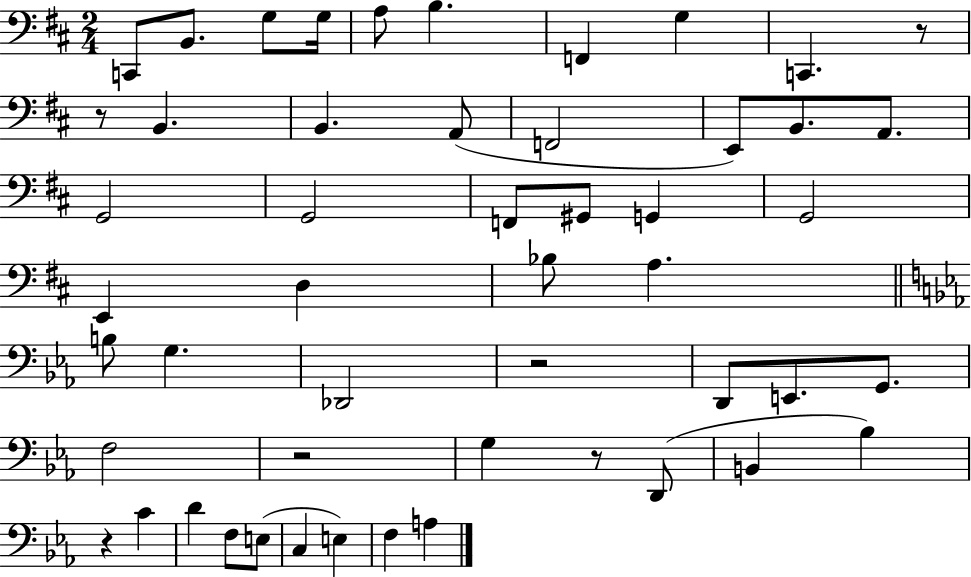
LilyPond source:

{
  \clef bass
  \numericTimeSignature
  \time 2/4
  \key d \major
  c,8 b,8. g8 g16 | a8 b4. | f,4 g4 | c,4. r8 | \break r8 b,4. | b,4. a,8( | f,2 | e,8) b,8. a,8. | \break g,2 | g,2 | f,8 gis,8 g,4 | g,2 | \break e,4 d4 | bes8 a4. | \bar "||" \break \key ees \major b8 g4. | des,2 | r2 | d,8 e,8. g,8. | \break f2 | r2 | g4 r8 d,8( | b,4 bes4) | \break r4 c'4 | d'4 f8 e8( | c4 e4) | f4 a4 | \break \bar "|."
}